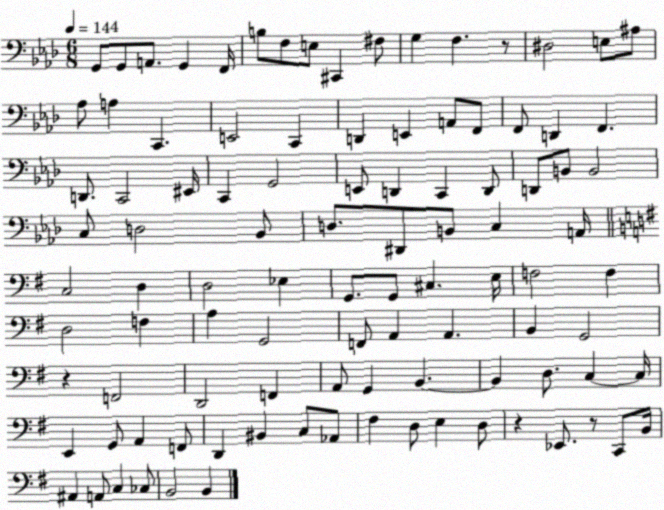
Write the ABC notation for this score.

X:1
T:
M:6/8
L:1/8
Q:1/4=144
K:Ab clef=bass
G,, G,, =A,,3/2 G,,2 F,,/2 | =B, F, =E, ^C,,2 ^F, | G,2 F,3 z | ^D,4 =E, ^A, |
A, =A,2 C,,3 | =E,,4 C,,2 | =D,,2 =E,,2 =A,, F,, | F,, =D,,2 F,,3 |
=D,,3/2 C,,4 ^E,,/2 | C,,2 G,,4 | =E,, =D,,2 C,,2 =D,, | =D,, =B,, =B,,4 |
C, =D,4 B,, | =D,3/2 ^D,, =B,, C,2 =A,,/2 ||
K:G clef=bass
C,4 D,2 | D,4 _E,2 | G,,3/2 G,, ^C,3 E,/2 | =F,4 =F,2 |
D,4 =F,2 | A,2 G,,4 | =F,, A,,2 A,,3 | B,,2 G,,4 |
z2 =F,,4 | D,,4 =F,,2 | A,, G,,2 B,,3- | B,,2 D,3/2 C,2- C,/2 |
E,,2 G,, A,,2 =F,, | D,,2 ^B,,2 C, _A,, | F,2 D, E,2 D, | z2 _E,,3/2 z C,, B,,/2 |
^A,,2 =A,, C,2 _C, | B,,4 B,,2 |]